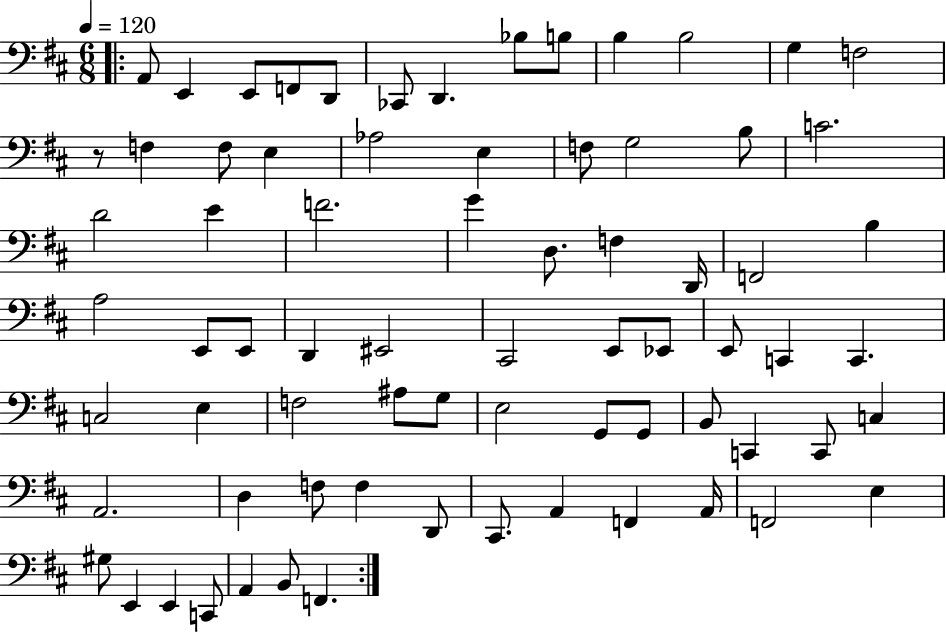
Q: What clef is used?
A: bass